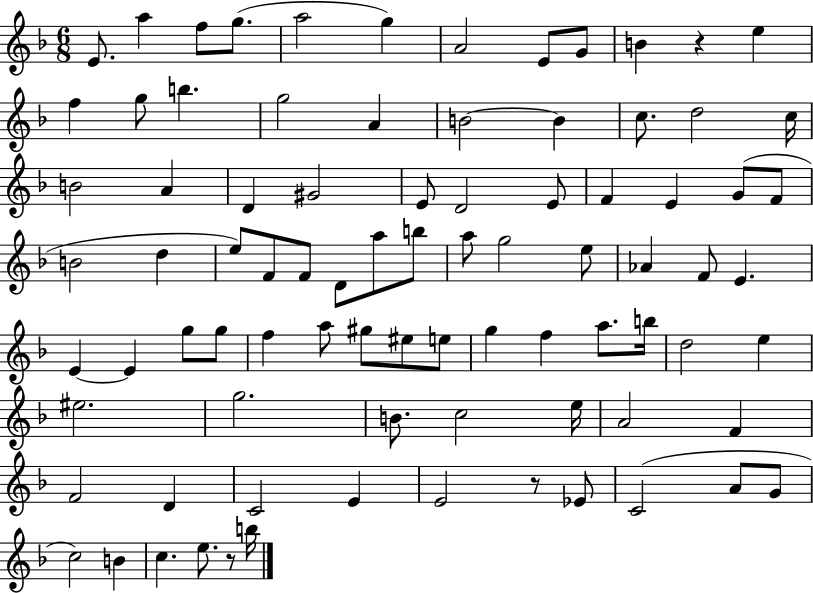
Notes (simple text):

E4/e. A5/q F5/e G5/e. A5/h G5/q A4/h E4/e G4/e B4/q R/q E5/q F5/q G5/e B5/q. G5/h A4/q B4/h B4/q C5/e. D5/h C5/s B4/h A4/q D4/q G#4/h E4/e D4/h E4/e F4/q E4/q G4/e F4/e B4/h D5/q E5/e F4/e F4/e D4/e A5/e B5/e A5/e G5/h E5/e Ab4/q F4/e E4/q. E4/q E4/q G5/e G5/e F5/q A5/e G#5/e E#5/e E5/e G5/q F5/q A5/e. B5/s D5/h E5/q E#5/h. G5/h. B4/e. C5/h E5/s A4/h F4/q F4/h D4/q C4/h E4/q E4/h R/e Eb4/e C4/h A4/e G4/e C5/h B4/q C5/q. E5/e. R/e B5/s